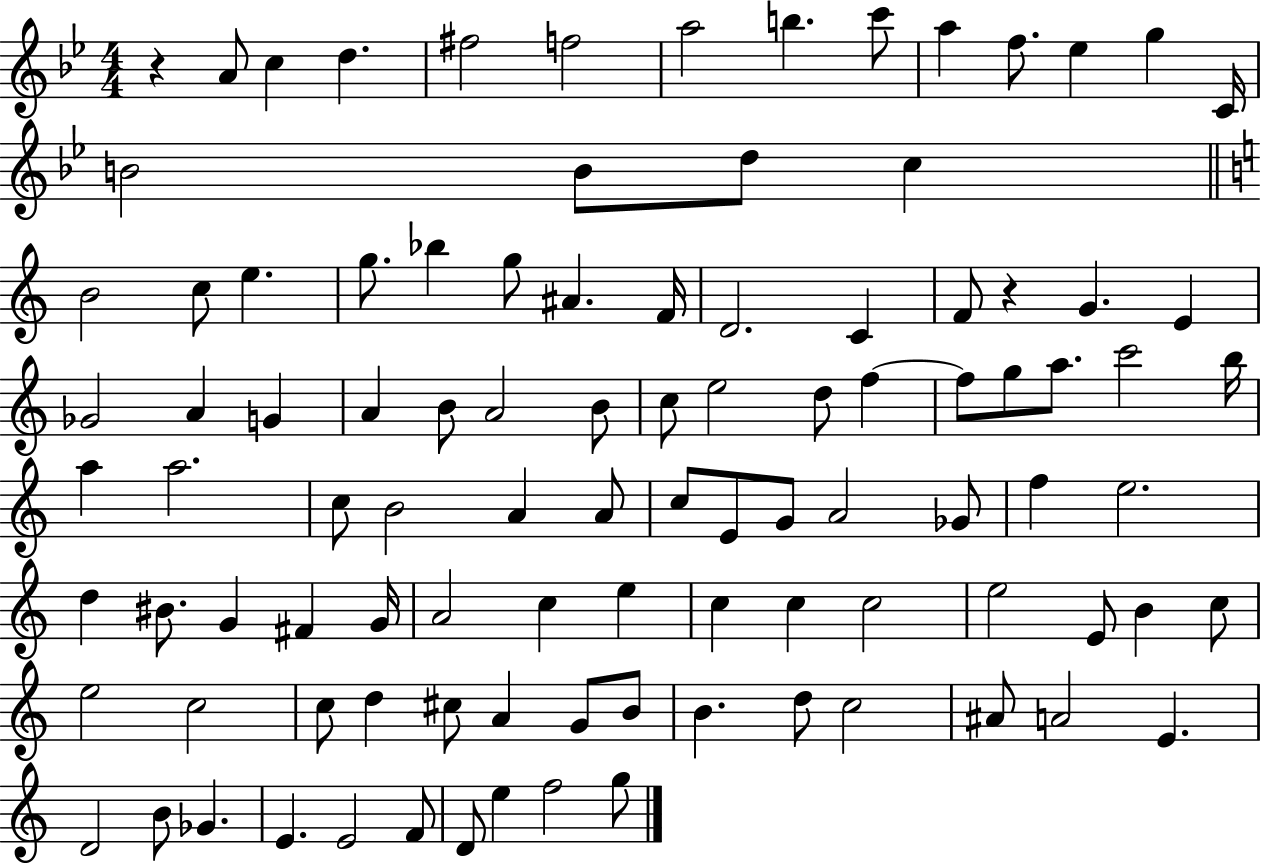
{
  \clef treble
  \numericTimeSignature
  \time 4/4
  \key bes \major
  r4 a'8 c''4 d''4. | fis''2 f''2 | a''2 b''4. c'''8 | a''4 f''8. ees''4 g''4 c'16 | \break b'2 b'8 d''8 c''4 | \bar "||" \break \key a \minor b'2 c''8 e''4. | g''8. bes''4 g''8 ais'4. f'16 | d'2. c'4 | f'8 r4 g'4. e'4 | \break ges'2 a'4 g'4 | a'4 b'8 a'2 b'8 | c''8 e''2 d''8 f''4~ | f''8 g''8 a''8. c'''2 b''16 | \break a''4 a''2. | c''8 b'2 a'4 a'8 | c''8 e'8 g'8 a'2 ges'8 | f''4 e''2. | \break d''4 bis'8. g'4 fis'4 g'16 | a'2 c''4 e''4 | c''4 c''4 c''2 | e''2 e'8 b'4 c''8 | \break e''2 c''2 | c''8 d''4 cis''8 a'4 g'8 b'8 | b'4. d''8 c''2 | ais'8 a'2 e'4. | \break d'2 b'8 ges'4. | e'4. e'2 f'8 | d'8 e''4 f''2 g''8 | \bar "|."
}